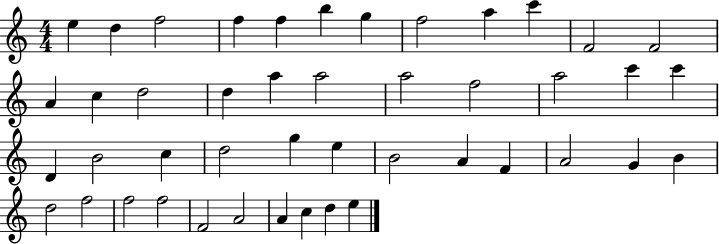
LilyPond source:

{
  \clef treble
  \numericTimeSignature
  \time 4/4
  \key c \major
  e''4 d''4 f''2 | f''4 f''4 b''4 g''4 | f''2 a''4 c'''4 | f'2 f'2 | \break a'4 c''4 d''2 | d''4 a''4 a''2 | a''2 f''2 | a''2 c'''4 c'''4 | \break d'4 b'2 c''4 | d''2 g''4 e''4 | b'2 a'4 f'4 | a'2 g'4 b'4 | \break d''2 f''2 | f''2 f''2 | f'2 a'2 | a'4 c''4 d''4 e''4 | \break \bar "|."
}